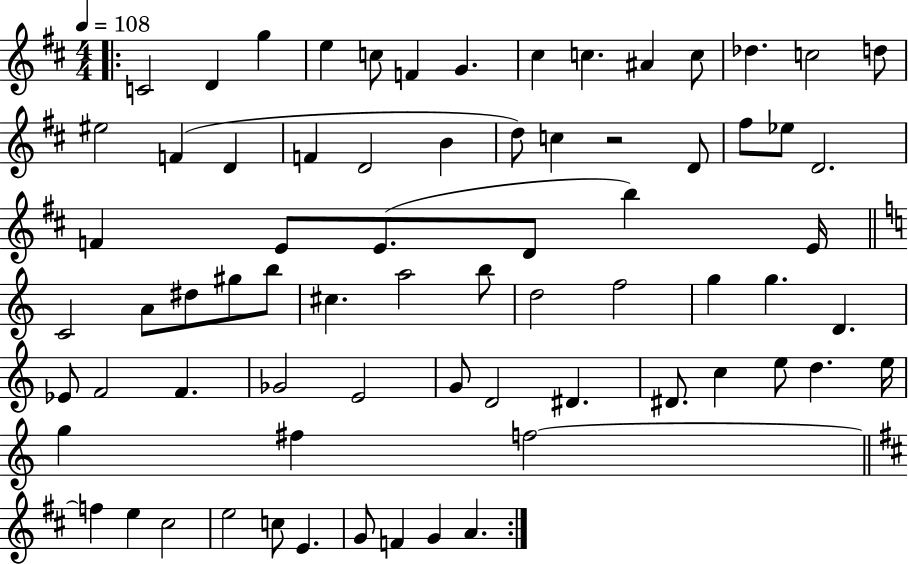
C4/h D4/q G5/q E5/q C5/e F4/q G4/q. C#5/q C5/q. A#4/q C5/e Db5/q. C5/h D5/e E#5/h F4/q D4/q F4/q D4/h B4/q D5/e C5/q R/h D4/e F#5/e Eb5/e D4/h. F4/q E4/e E4/e. D4/e B5/q E4/s C4/h A4/e D#5/e G#5/e B5/e C#5/q. A5/h B5/e D5/h F5/h G5/q G5/q. D4/q. Eb4/e F4/h F4/q. Gb4/h E4/h G4/e D4/h D#4/q. D#4/e. C5/q E5/e D5/q. E5/s G5/q F#5/q F5/h F5/q E5/q C#5/h E5/h C5/e E4/q. G4/e F4/q G4/q A4/q.